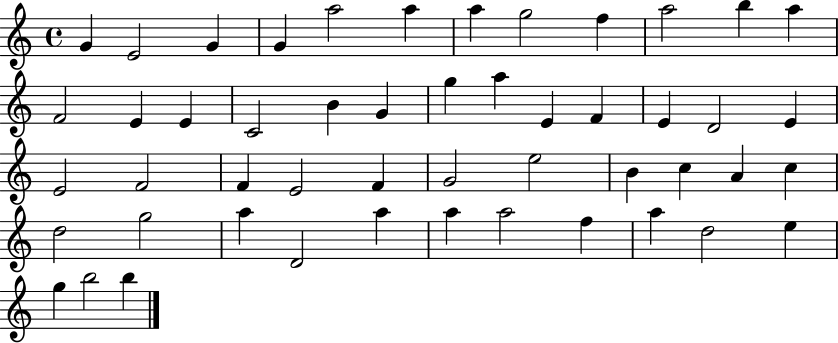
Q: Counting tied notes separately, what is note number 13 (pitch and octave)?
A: F4